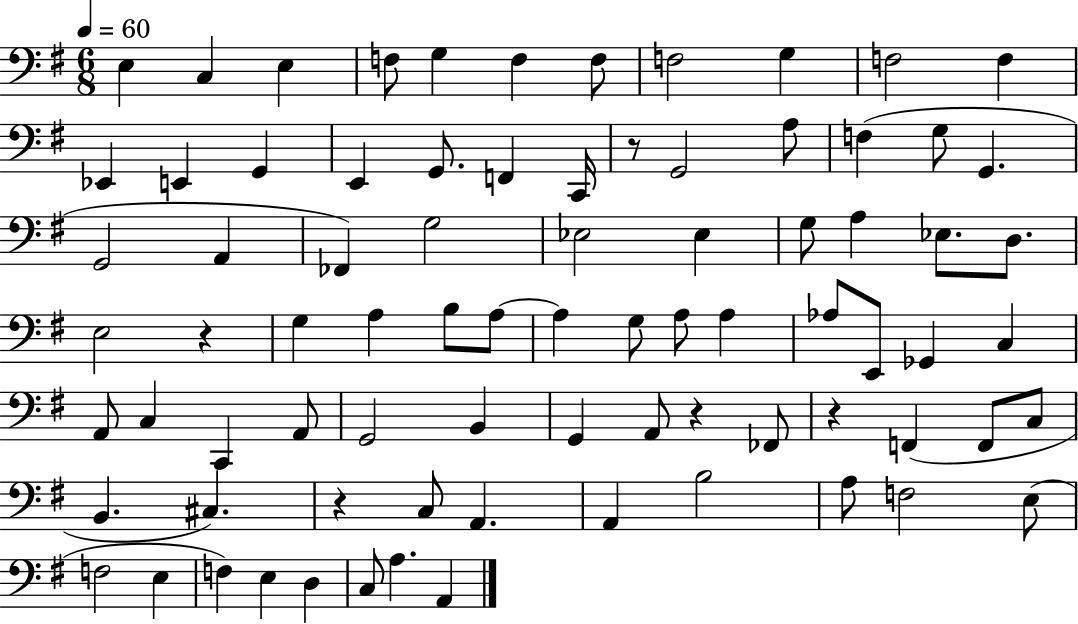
{
  \clef bass
  \numericTimeSignature
  \time 6/8
  \key g \major
  \tempo 4 = 60
  e4 c4 e4 | f8 g4 f4 f8 | f2 g4 | f2 f4 | \break ees,4 e,4 g,4 | e,4 g,8. f,4 c,16 | r8 g,2 a8 | f4( g8 g,4. | \break g,2 a,4 | fes,4) g2 | ees2 ees4 | g8 a4 ees8. d8. | \break e2 r4 | g4 a4 b8 a8~ | a4 g8 a8 a4 | aes8 e,8 ges,4 c4 | \break a,8 c4 c,4 a,8 | g,2 b,4 | g,4 a,8 r4 fes,8 | r4 f,4( f,8 c8 | \break b,4. cis4.) | r4 c8 a,4. | a,4 b2 | a8 f2 e8( | \break f2 e4 | f4) e4 d4 | c8 a4. a,4 | \bar "|."
}